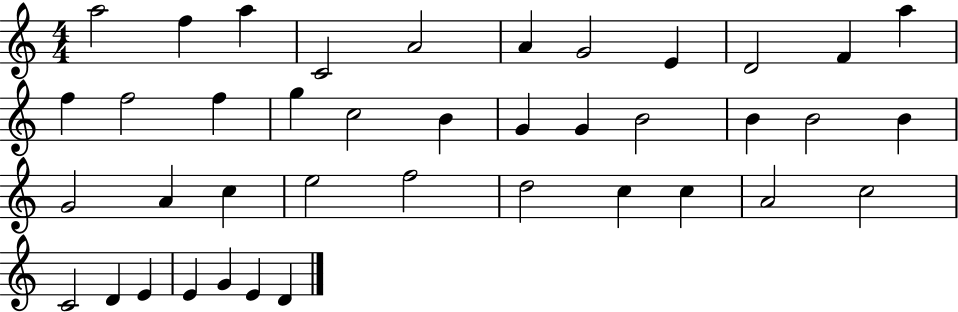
{
  \clef treble
  \numericTimeSignature
  \time 4/4
  \key c \major
  a''2 f''4 a''4 | c'2 a'2 | a'4 g'2 e'4 | d'2 f'4 a''4 | \break f''4 f''2 f''4 | g''4 c''2 b'4 | g'4 g'4 b'2 | b'4 b'2 b'4 | \break g'2 a'4 c''4 | e''2 f''2 | d''2 c''4 c''4 | a'2 c''2 | \break c'2 d'4 e'4 | e'4 g'4 e'4 d'4 | \bar "|."
}